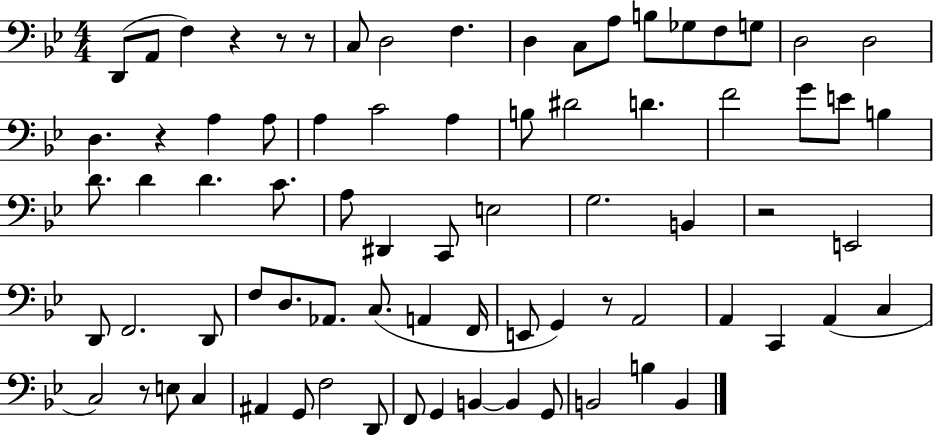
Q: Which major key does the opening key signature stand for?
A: Bb major